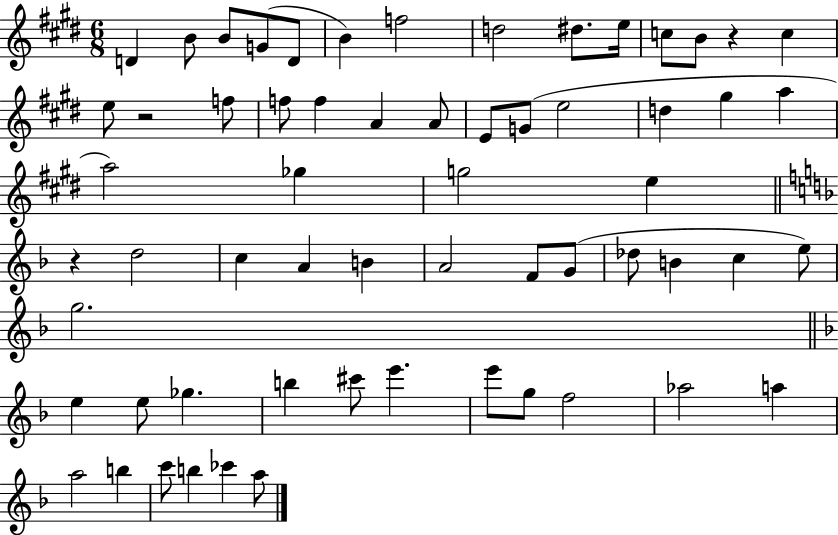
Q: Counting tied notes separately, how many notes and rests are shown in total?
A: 61